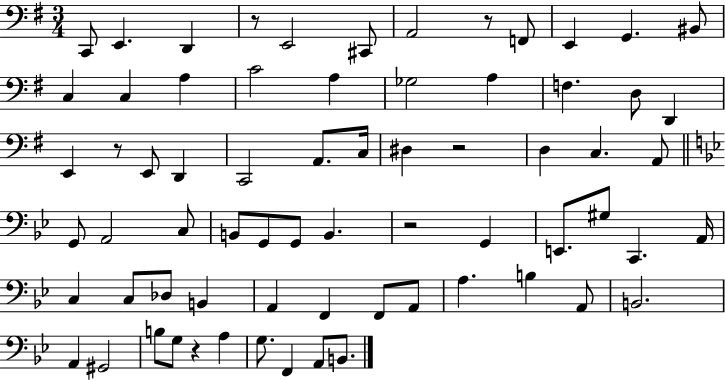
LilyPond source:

{
  \clef bass
  \numericTimeSignature
  \time 3/4
  \key g \major
  c,8 e,4. d,4 | r8 e,2 cis,8 | a,2 r8 f,8 | e,4 g,4. bis,8 | \break c4 c4 a4 | c'2 a4 | ges2 a4 | f4. d8 d,4 | \break e,4 r8 e,8 d,4 | c,2 a,8. c16 | dis4 r2 | d4 c4. a,8 | \break \bar "||" \break \key g \minor g,8 a,2 c8 | b,8 g,8 g,8 b,4. | r2 g,4 | e,8. gis8 c,4. a,16 | \break c4 c8 des8 b,4 | a,4 f,4 f,8 a,8 | a4. b4 a,8 | b,2. | \break a,4 gis,2 | b8 g8 r4 a4 | g8. f,4 a,8 b,8. | \bar "|."
}